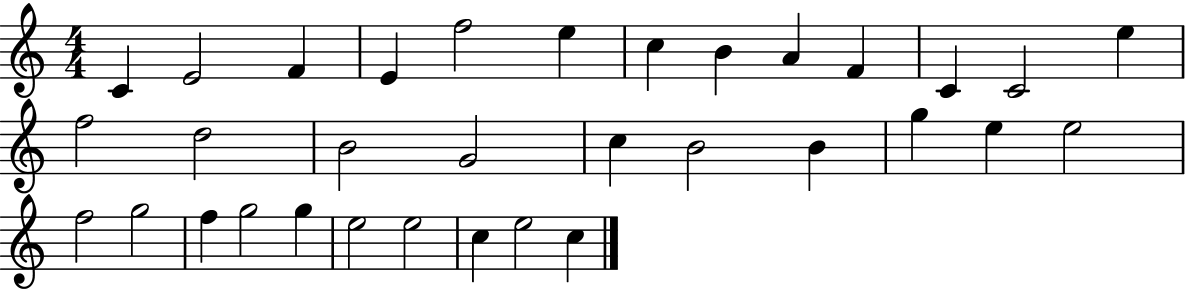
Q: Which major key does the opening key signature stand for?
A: C major